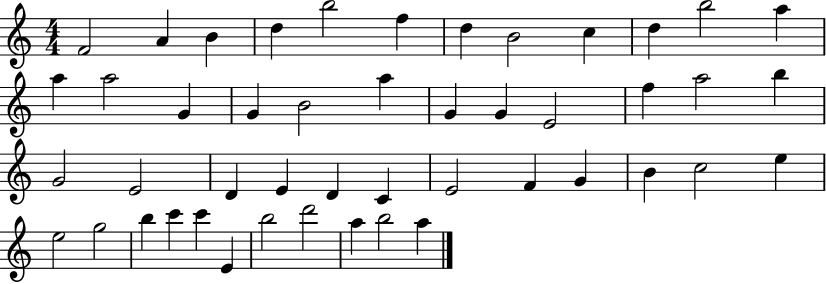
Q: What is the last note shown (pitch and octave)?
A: A5